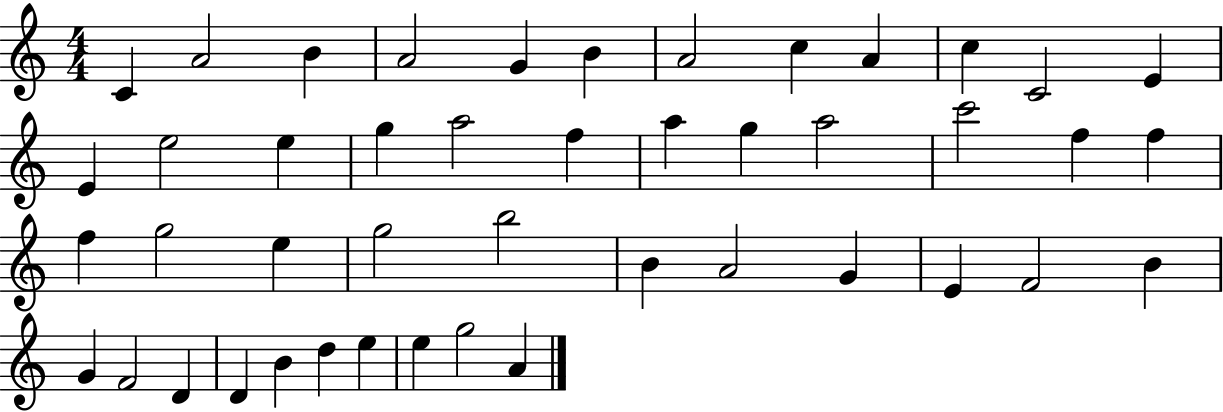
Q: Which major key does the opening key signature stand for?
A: C major